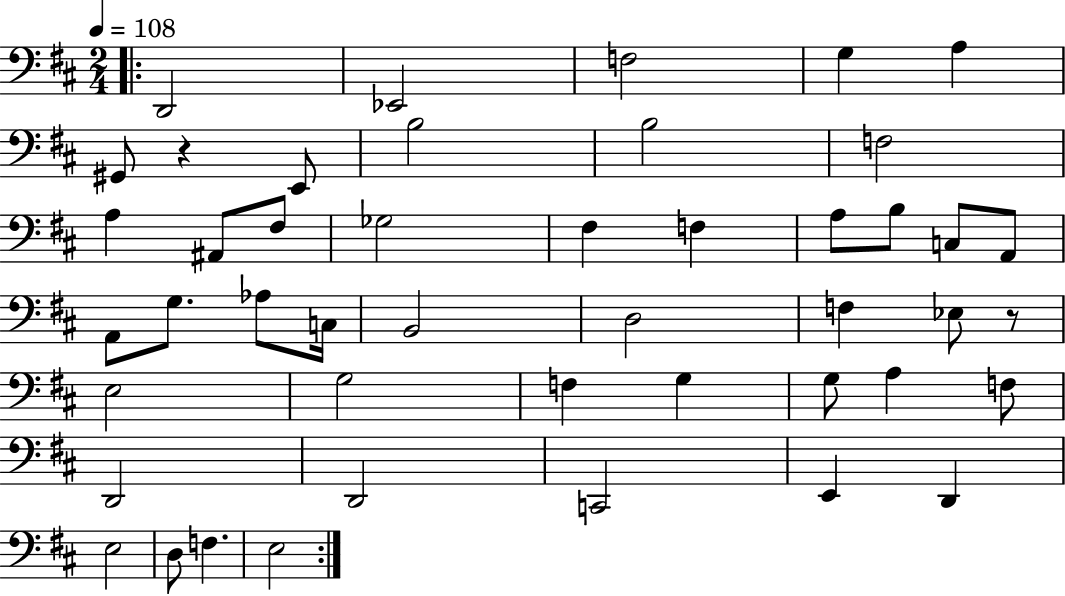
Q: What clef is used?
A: bass